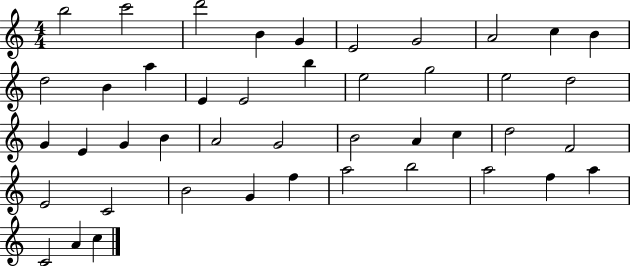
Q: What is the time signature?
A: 4/4